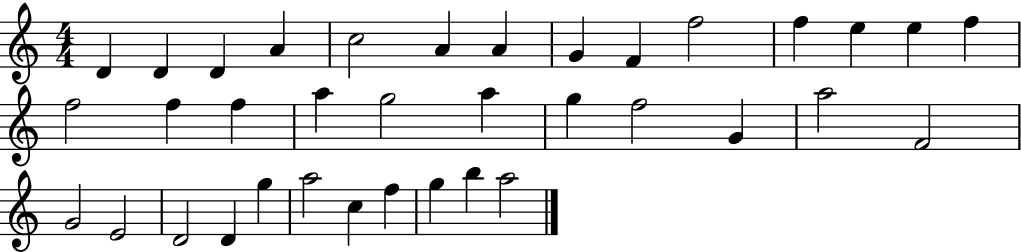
{
  \clef treble
  \numericTimeSignature
  \time 4/4
  \key c \major
  d'4 d'4 d'4 a'4 | c''2 a'4 a'4 | g'4 f'4 f''2 | f''4 e''4 e''4 f''4 | \break f''2 f''4 f''4 | a''4 g''2 a''4 | g''4 f''2 g'4 | a''2 f'2 | \break g'2 e'2 | d'2 d'4 g''4 | a''2 c''4 f''4 | g''4 b''4 a''2 | \break \bar "|."
}